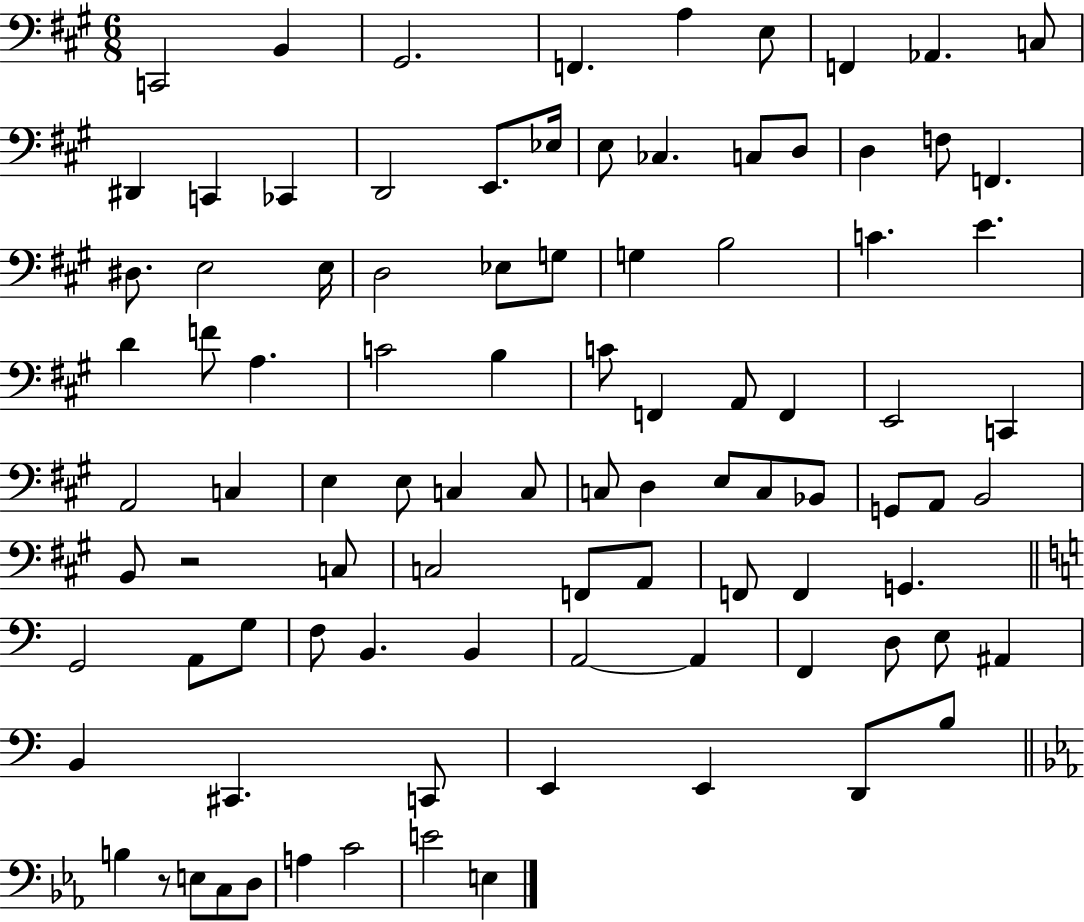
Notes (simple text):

C2/h B2/q G#2/h. F2/q. A3/q E3/e F2/q Ab2/q. C3/e D#2/q C2/q Cb2/q D2/h E2/e. Eb3/s E3/e Cb3/q. C3/e D3/e D3/q F3/e F2/q. D#3/e. E3/h E3/s D3/h Eb3/e G3/e G3/q B3/h C4/q. E4/q. D4/q F4/e A3/q. C4/h B3/q C4/e F2/q A2/e F2/q E2/h C2/q A2/h C3/q E3/q E3/e C3/q C3/e C3/e D3/q E3/e C3/e Bb2/e G2/e A2/e B2/h B2/e R/h C3/e C3/h F2/e A2/e F2/e F2/q G2/q. G2/h A2/e G3/e F3/e B2/q. B2/q A2/h A2/q F2/q D3/e E3/e A#2/q B2/q C#2/q. C2/e E2/q E2/q D2/e B3/e B3/q R/e E3/e C3/e D3/e A3/q C4/h E4/h E3/q